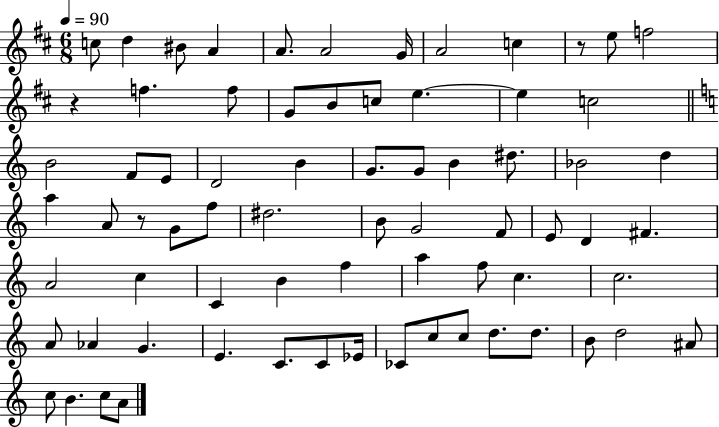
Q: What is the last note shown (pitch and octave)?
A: A4